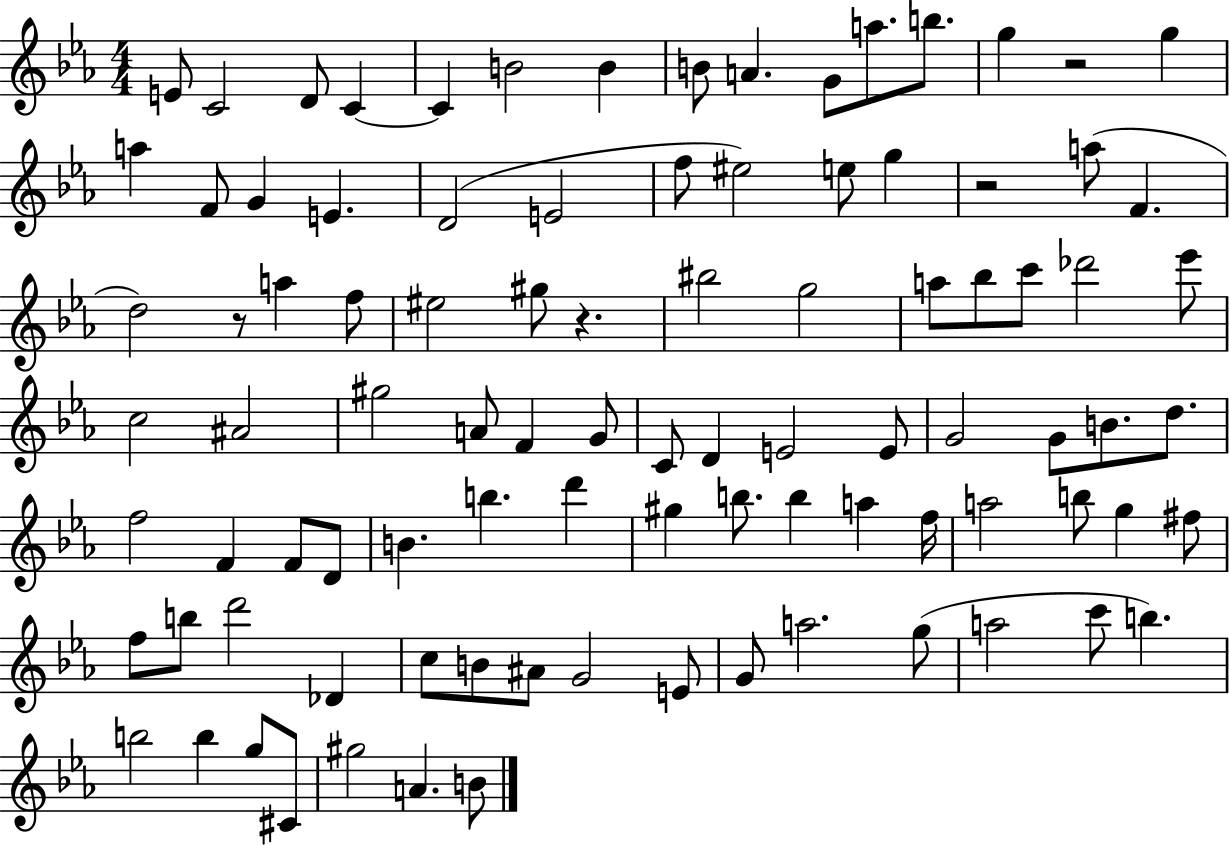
{
  \clef treble
  \numericTimeSignature
  \time 4/4
  \key ees \major
  e'8 c'2 d'8 c'4~ | c'4 b'2 b'4 | b'8 a'4. g'8 a''8. b''8. | g''4 r2 g''4 | \break a''4 f'8 g'4 e'4. | d'2( e'2 | f''8 eis''2) e''8 g''4 | r2 a''8( f'4. | \break d''2) r8 a''4 f''8 | eis''2 gis''8 r4. | bis''2 g''2 | a''8 bes''8 c'''8 des'''2 ees'''8 | \break c''2 ais'2 | gis''2 a'8 f'4 g'8 | c'8 d'4 e'2 e'8 | g'2 g'8 b'8. d''8. | \break f''2 f'4 f'8 d'8 | b'4. b''4. d'''4 | gis''4 b''8. b''4 a''4 f''16 | a''2 b''8 g''4 fis''8 | \break f''8 b''8 d'''2 des'4 | c''8 b'8 ais'8 g'2 e'8 | g'8 a''2. g''8( | a''2 c'''8 b''4.) | \break b''2 b''4 g''8 cis'8 | gis''2 a'4. b'8 | \bar "|."
}